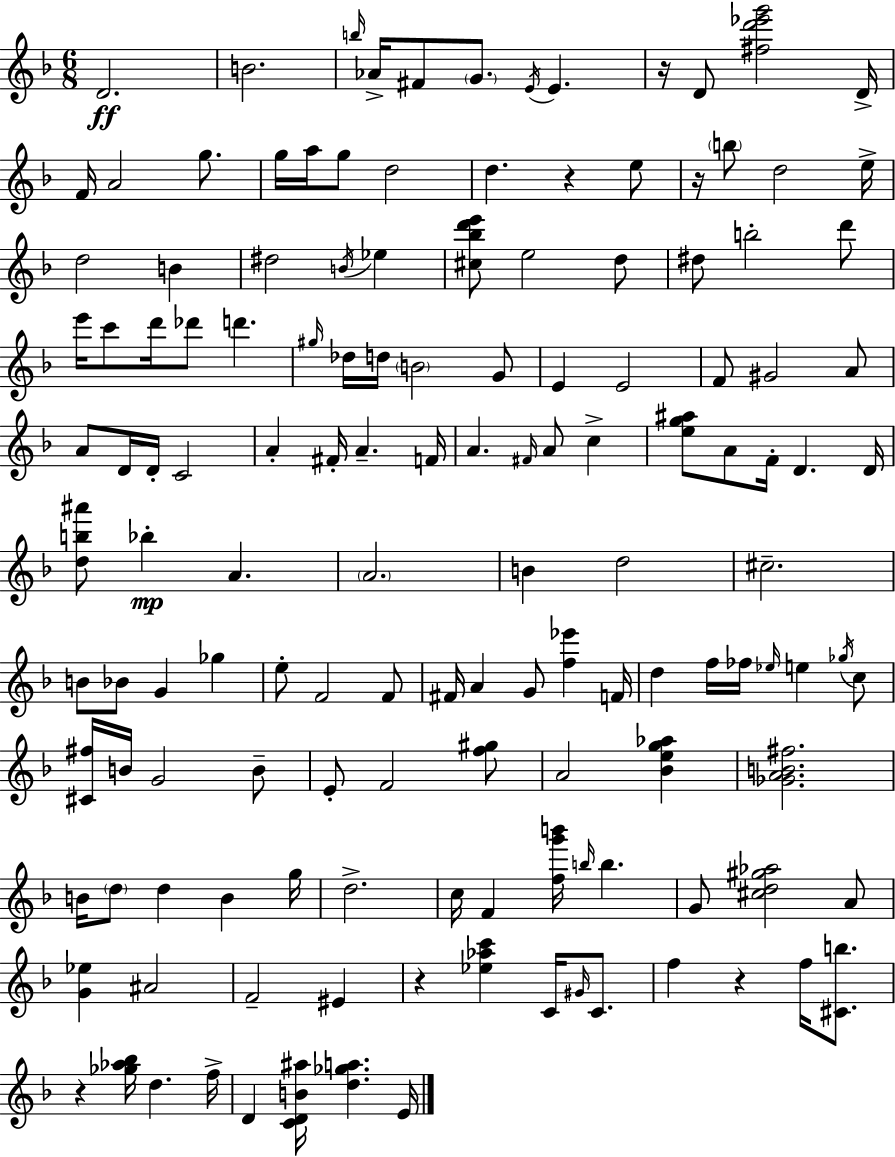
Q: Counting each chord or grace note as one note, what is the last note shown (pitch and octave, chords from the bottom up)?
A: E4